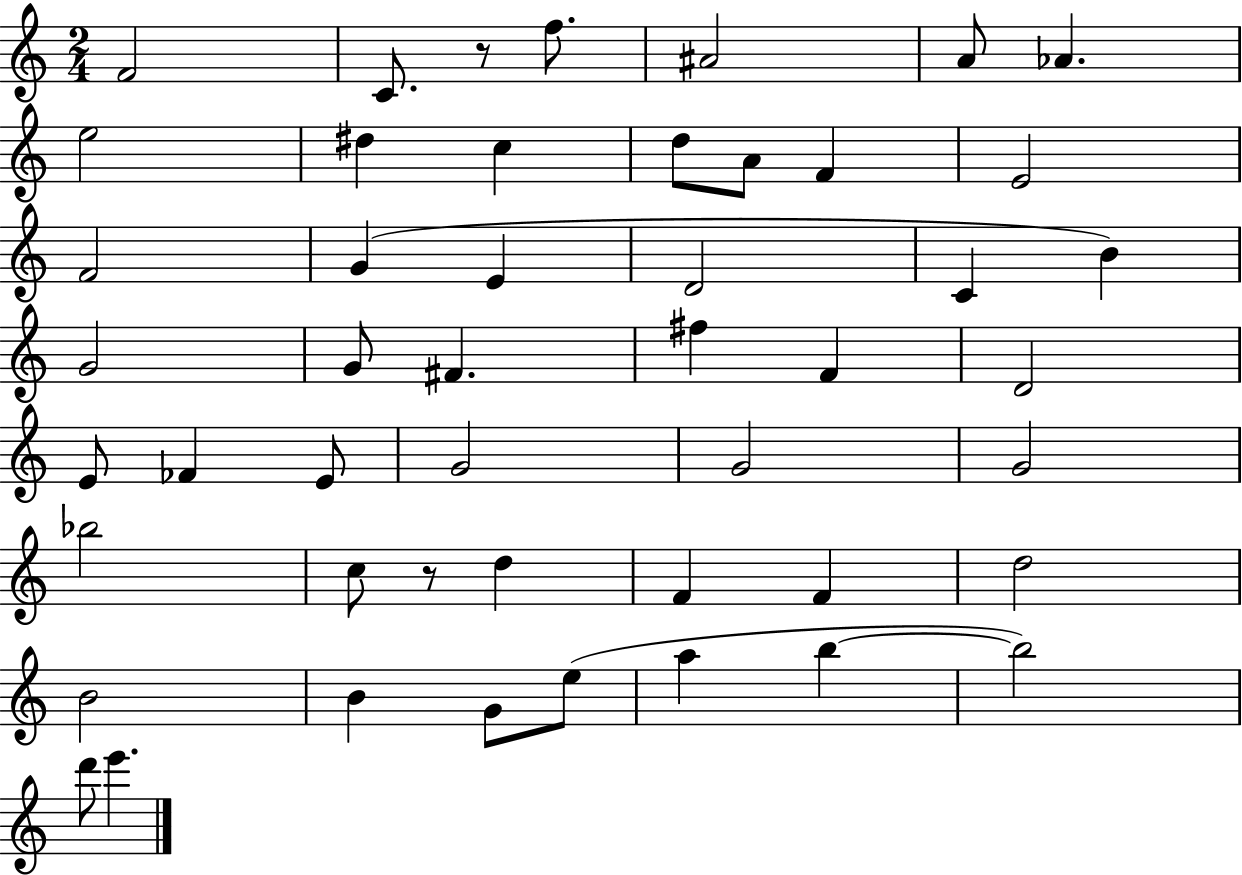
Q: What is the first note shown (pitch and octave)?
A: F4